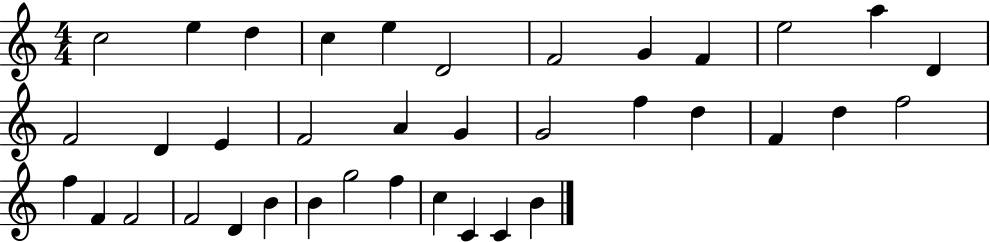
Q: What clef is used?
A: treble